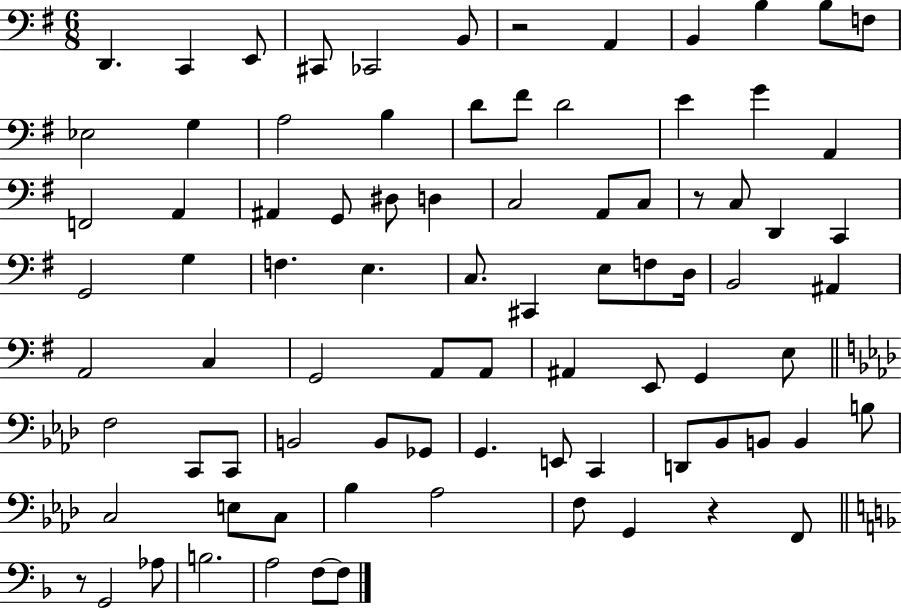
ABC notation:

X:1
T:
M:6/8
L:1/8
K:G clef=bass
D,,3 C,,2 E,, | ^C,, _C,,4 B,, | z4 A,,2 | B,,2 B,2 B, =F, |
_E,4 G,2 | A,4 B,2 | D F D4 | E2 G2 A,,2 |
=F,,4 A,,2 | ^A,,2 G,, ^D, =D,2 | C,4 A,, C, | z C, D,,2 C,,2 |
G,,4 G,2 | =F,3 E,3 | C,3/2 ^C,,2 E, =F, D,/2 | B,,4 ^A,,2 |
A,,4 C,2 | G,,4 A,, A,, | ^A,,2 E,, G,,2 E, ||
K:Fm clef=bass
F,4 C,, C,, | =B,,4 =B,, _G,, | G,,3 =E,, C,,2 | =D,, B,, =B,, =B,,2 =B, |
C,4 =E, C, | B,2 A,4 | F, G,,2 z2 F,, ||
K:Dm clef=bass
z G,,4 _A, | =B,6 | A,4 F,- F, |]